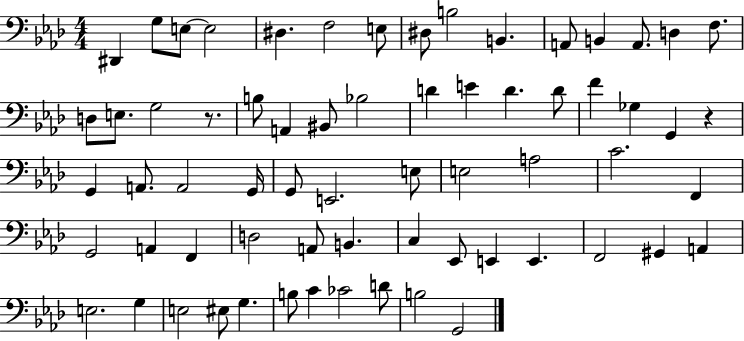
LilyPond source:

{
  \clef bass
  \numericTimeSignature
  \time 4/4
  \key aes \major
  dis,4 g8 e8~ e2 | dis4. f2 e8 | dis8 b2 b,4. | a,8 b,4 a,8. d4 f8. | \break d8 e8. g2 r8. | b8 a,4 bis,8 bes2 | d'4 e'4 d'4. d'8 | f'4 ges4 g,4 r4 | \break g,4 a,8. a,2 g,16 | g,8 e,2. e8 | e2 a2 | c'2. f,4 | \break g,2 a,4 f,4 | d2 a,8 b,4. | c4 ees,8 e,4 e,4. | f,2 gis,4 a,4 | \break e2. g4 | e2 eis8 g4. | b8 c'4 ces'2 d'8 | b2 g,2 | \break \bar "|."
}